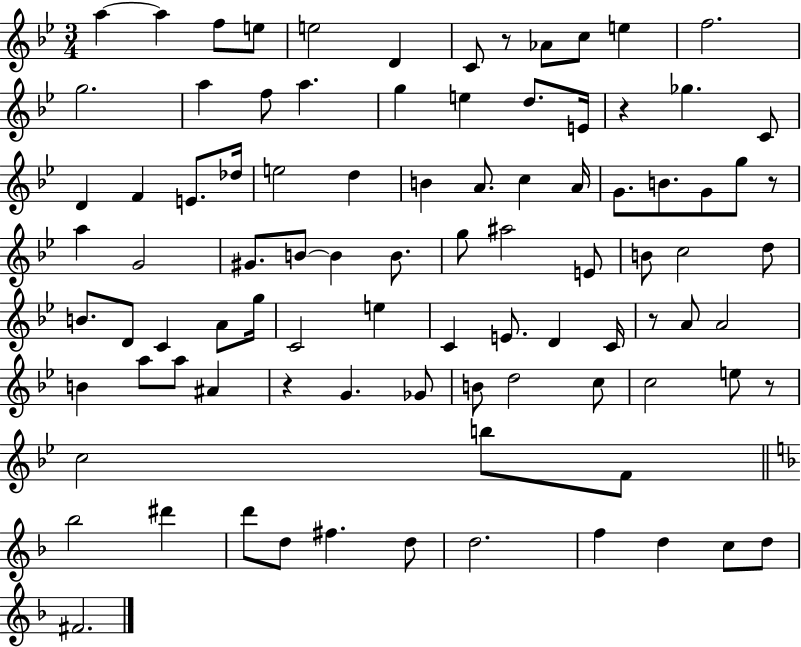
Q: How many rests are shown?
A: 6